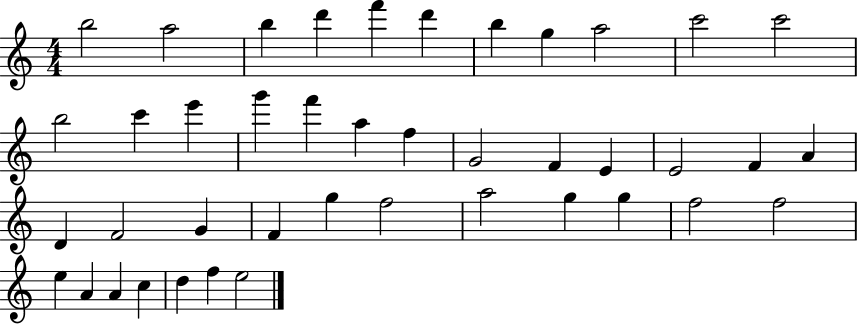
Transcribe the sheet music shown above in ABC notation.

X:1
T:
M:4/4
L:1/8
K:C
b4 a4 | b2 d'2 f'2 d'2 | b2 g2 a4 | c'4 c'4 |
b4 c'2 e'2 | g'2 f'2 a2 f2 | G4 F2 E2 | E4 F2 A2 |
D2 F4 G2 | F2 g2 f4 | a4 g2 g2 | f4 f4 |
e2 A2 A2 c2 | d2 f2 e4 |]